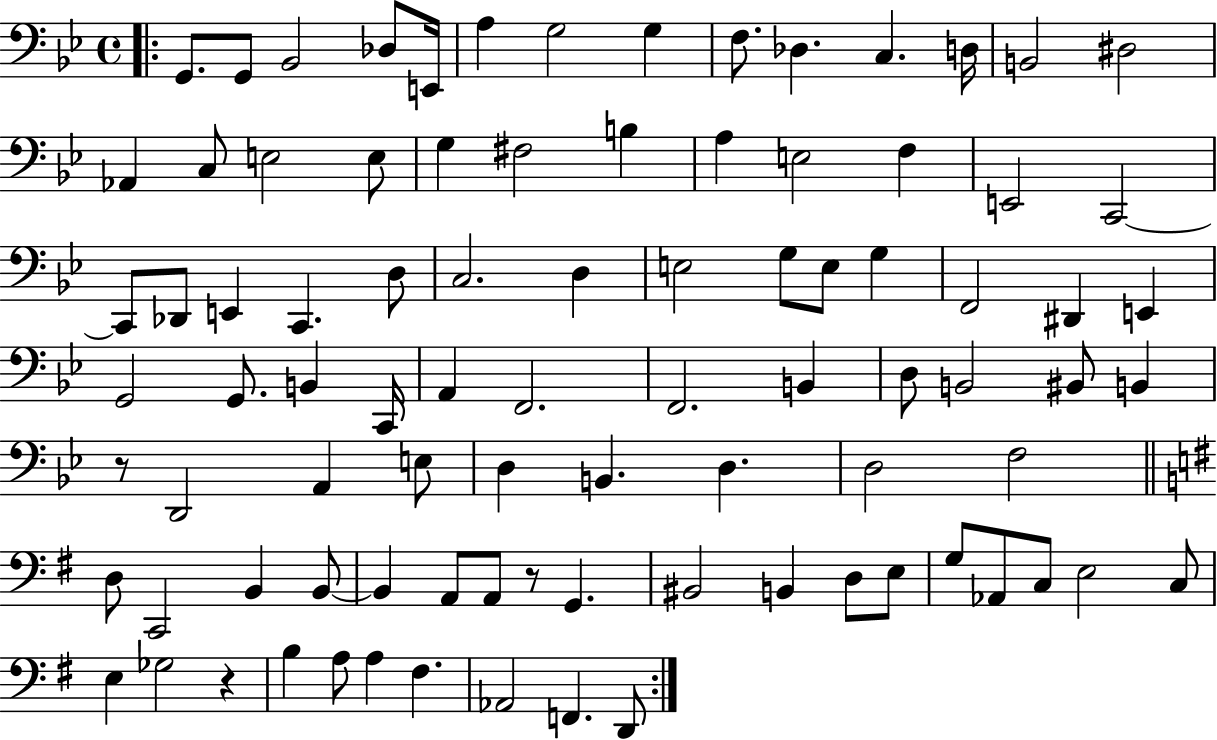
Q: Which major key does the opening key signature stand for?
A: Bb major